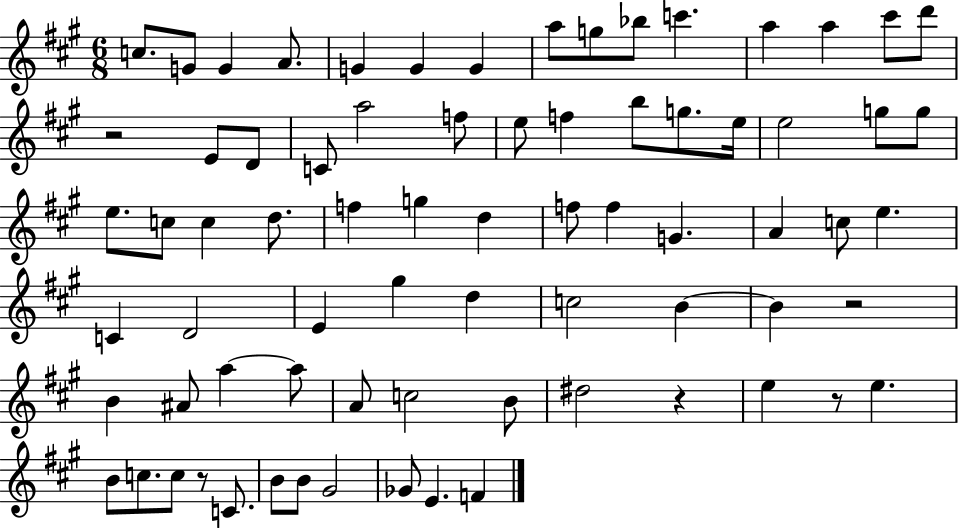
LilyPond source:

{
  \clef treble
  \numericTimeSignature
  \time 6/8
  \key a \major
  c''8. g'8 g'4 a'8. | g'4 g'4 g'4 | a''8 g''8 bes''8 c'''4. | a''4 a''4 cis'''8 d'''8 | \break r2 e'8 d'8 | c'8 a''2 f''8 | e''8 f''4 b''8 g''8. e''16 | e''2 g''8 g''8 | \break e''8. c''8 c''4 d''8. | f''4 g''4 d''4 | f''8 f''4 g'4. | a'4 c''8 e''4. | \break c'4 d'2 | e'4 gis''4 d''4 | c''2 b'4~ | b'4 r2 | \break b'4 ais'8 a''4~ a''8 | a'8 c''2 b'8 | dis''2 r4 | e''4 r8 e''4. | \break b'8 c''8. c''8 r8 c'8. | b'8 b'8 gis'2 | ges'8 e'4. f'4 | \bar "|."
}